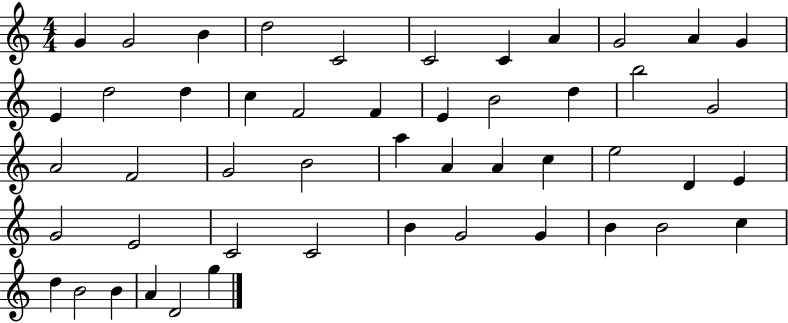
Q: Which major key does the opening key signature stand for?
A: C major